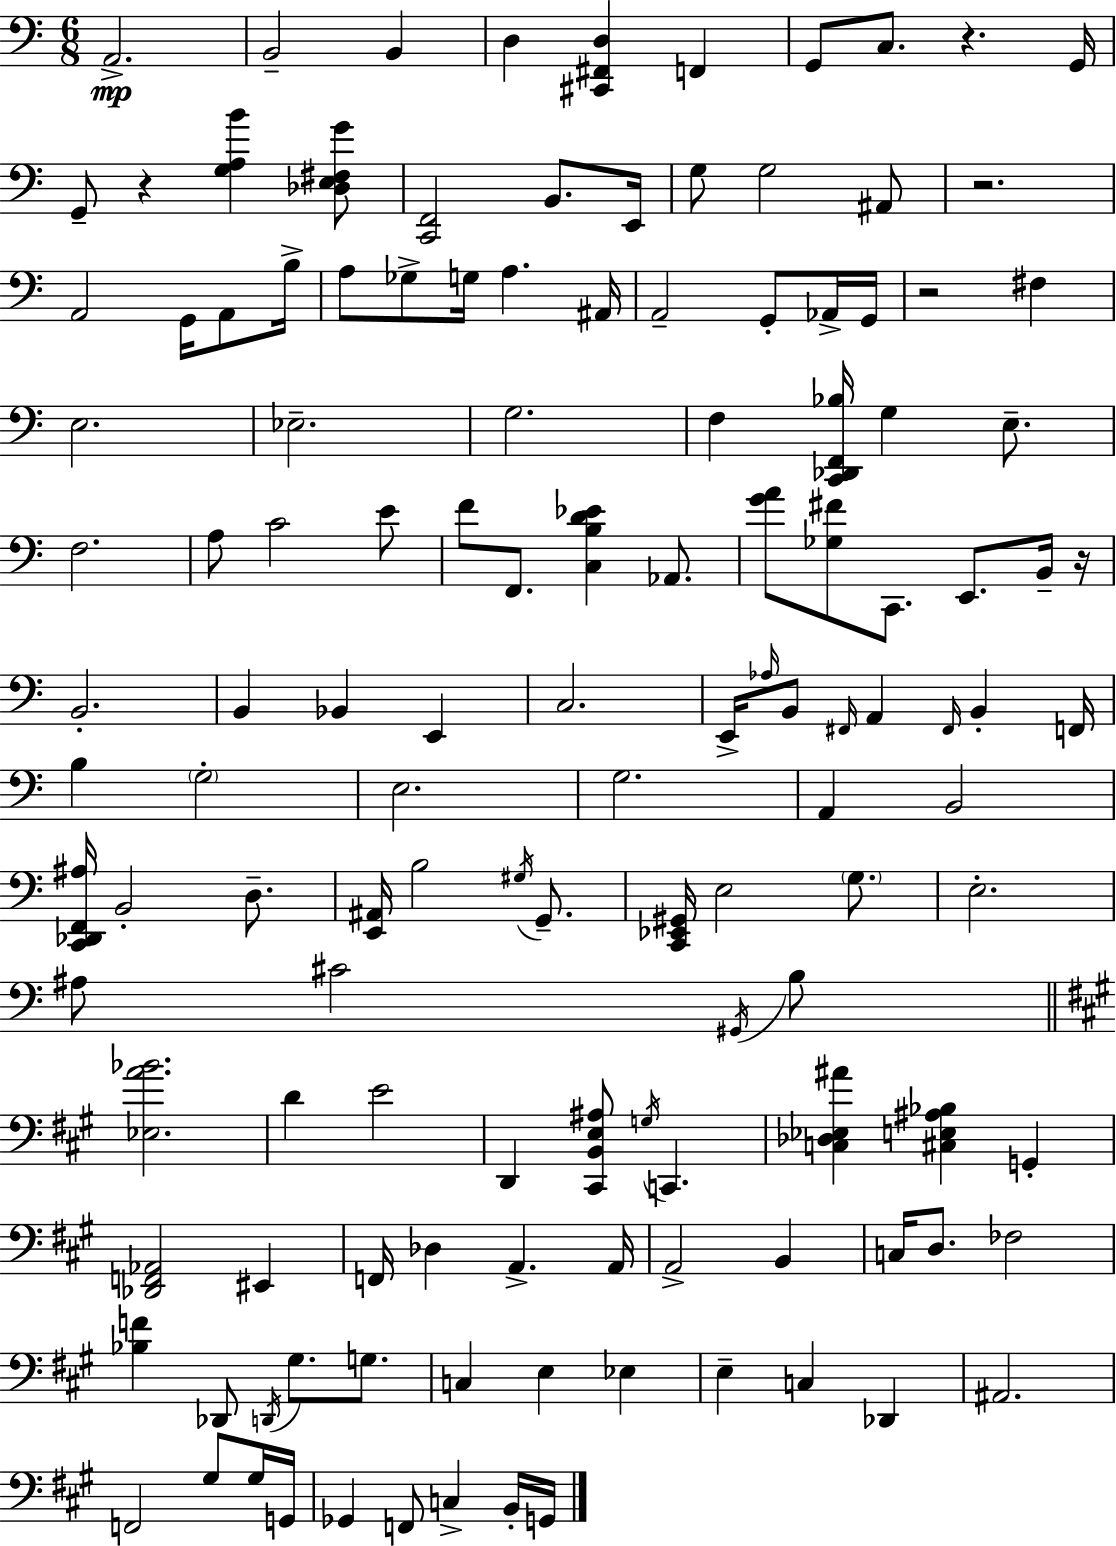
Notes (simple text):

A2/h. B2/h B2/q D3/q [C#2,F#2,D3]/q F2/q G2/e C3/e. R/q. G2/s G2/e R/q [G3,A3,B4]/q [Db3,E3,F#3,G4]/e [C2,F2]/h B2/e. E2/s G3/e G3/h A#2/e R/h. A2/h G2/s A2/e B3/s A3/e Gb3/e G3/s A3/q. A#2/s A2/h G2/e Ab2/s G2/s R/h F#3/q E3/h. Eb3/h. G3/h. F3/q [C2,Db2,F2,Bb3]/s G3/q E3/e. F3/h. A3/e C4/h E4/e F4/e F2/e. [C3,B3,D4,Eb4]/q Ab2/e. [G4,A4]/e [Gb3,F#4]/e C2/e. E2/e. B2/s R/s B2/h. B2/q Bb2/q E2/q C3/h. E2/s {Ab3/s} B2/e {F#2/s} A2/q {F#2/s} B2/q F2/s B3/q G3/h E3/h. G3/h. A2/q B2/h [C2,Db2,F2,A#3]/s B2/h D3/e. [E2,A#2]/s B3/h {G#3/s} G2/e. [C2,Eb2,G#2]/s E3/h G3/e. E3/h. A#3/e C#4/h {G#2/s} B3/e [Eb3,A4,Bb4]/h. D4/q E4/h D2/q [C#2,B2,E3,A#3]/e {G3/s} C2/q. [C3,Db3,Eb3,A#4]/q [C#3,E3,A#3,Bb3]/q G2/q [Db2,F2,Ab2]/h E#2/q F2/s Db3/q A2/q. A2/s A2/h B2/q C3/s D3/e. Fb3/h [Bb3,F4]/q Db2/e {D2/s} G#3/e. G3/e. C3/q E3/q Eb3/q E3/q C3/q Db2/q A#2/h. F2/h G#3/e G#3/s G2/s Gb2/q F2/e C3/q B2/s G2/s